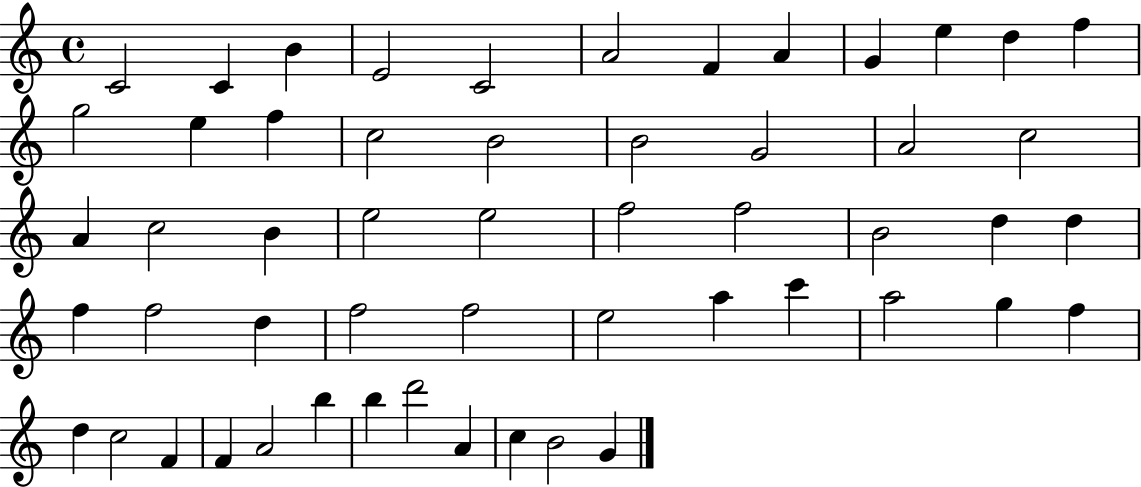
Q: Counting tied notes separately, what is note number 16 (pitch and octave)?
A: C5